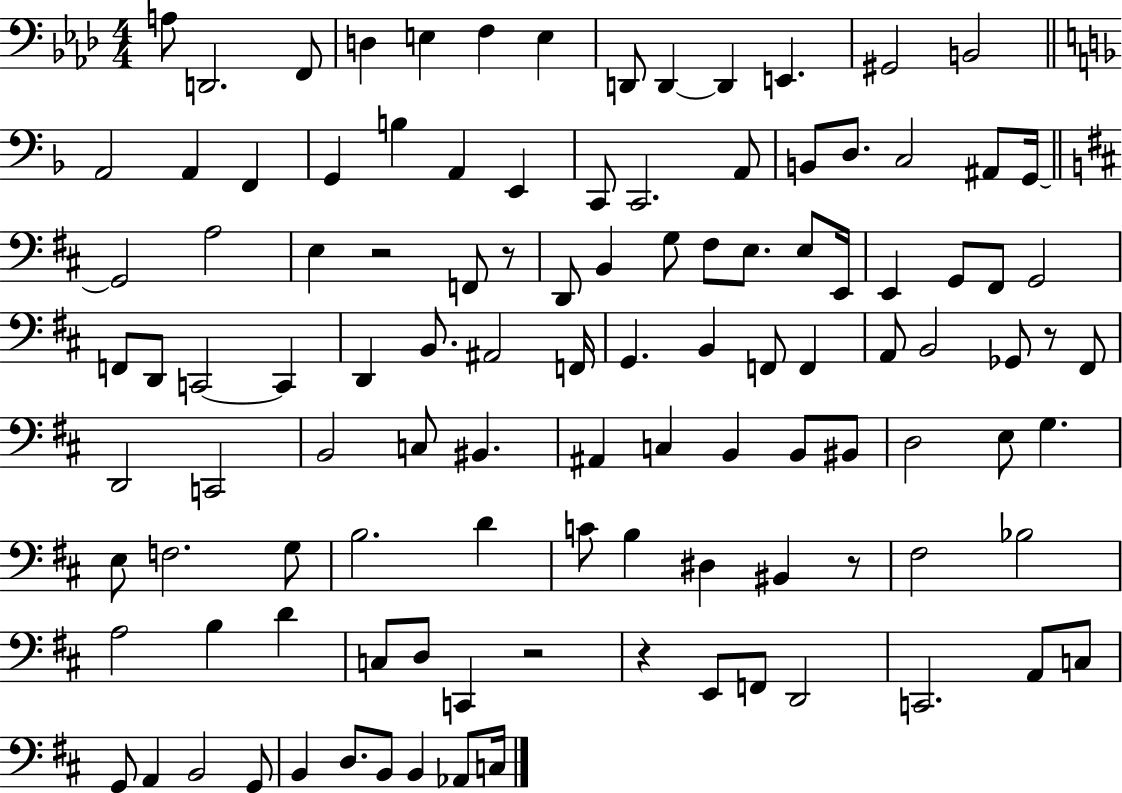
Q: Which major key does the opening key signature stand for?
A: Ab major